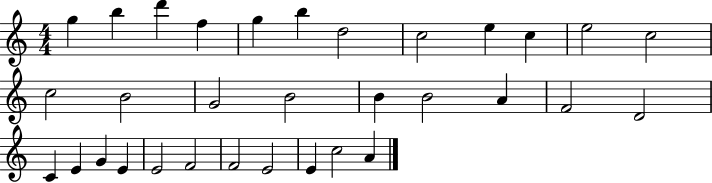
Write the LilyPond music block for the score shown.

{
  \clef treble
  \numericTimeSignature
  \time 4/4
  \key c \major
  g''4 b''4 d'''4 f''4 | g''4 b''4 d''2 | c''2 e''4 c''4 | e''2 c''2 | \break c''2 b'2 | g'2 b'2 | b'4 b'2 a'4 | f'2 d'2 | \break c'4 e'4 g'4 e'4 | e'2 f'2 | f'2 e'2 | e'4 c''2 a'4 | \break \bar "|."
}